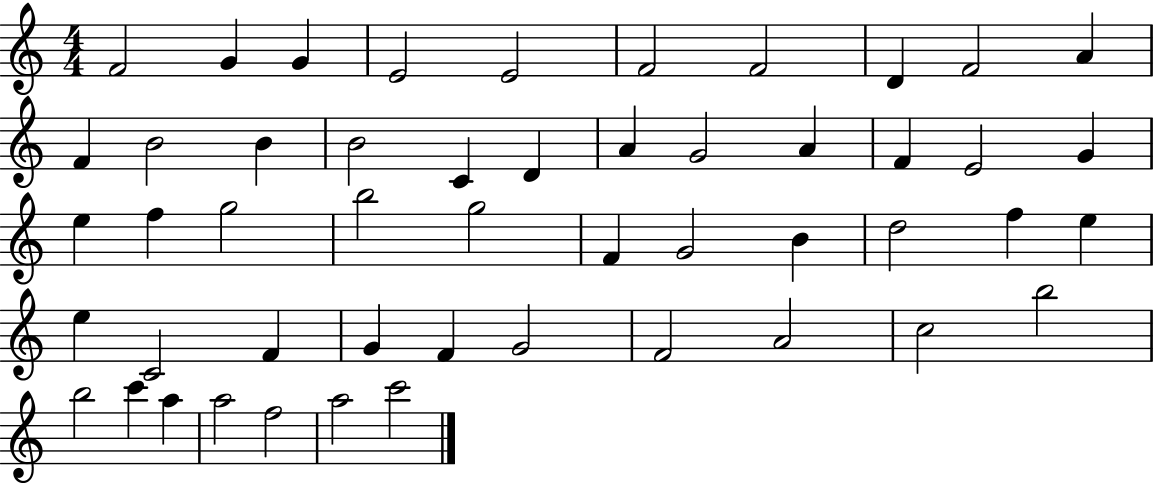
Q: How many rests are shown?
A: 0